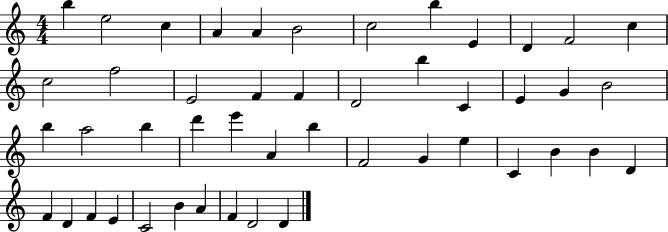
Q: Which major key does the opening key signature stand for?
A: C major